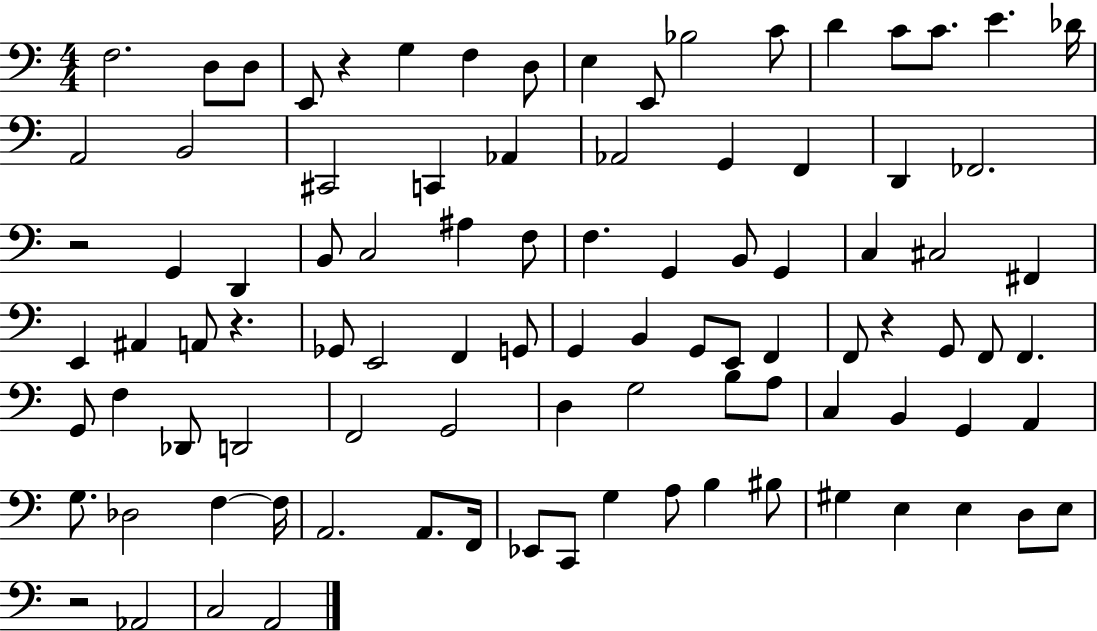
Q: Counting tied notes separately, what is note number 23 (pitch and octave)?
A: G2